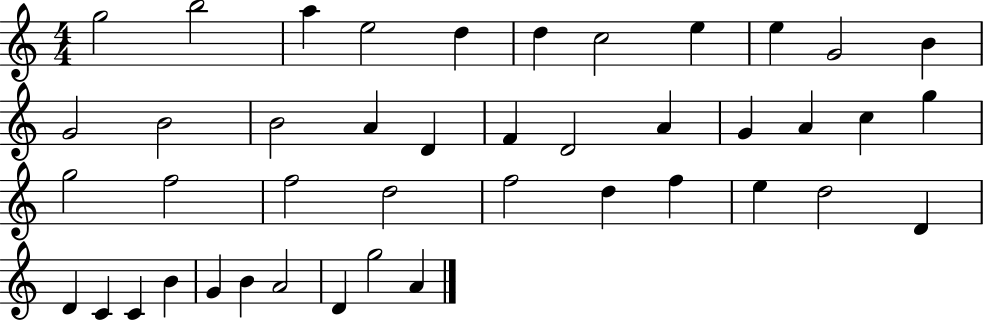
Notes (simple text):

G5/h B5/h A5/q E5/h D5/q D5/q C5/h E5/q E5/q G4/h B4/q G4/h B4/h B4/h A4/q D4/q F4/q D4/h A4/q G4/q A4/q C5/q G5/q G5/h F5/h F5/h D5/h F5/h D5/q F5/q E5/q D5/h D4/q D4/q C4/q C4/q B4/q G4/q B4/q A4/h D4/q G5/h A4/q